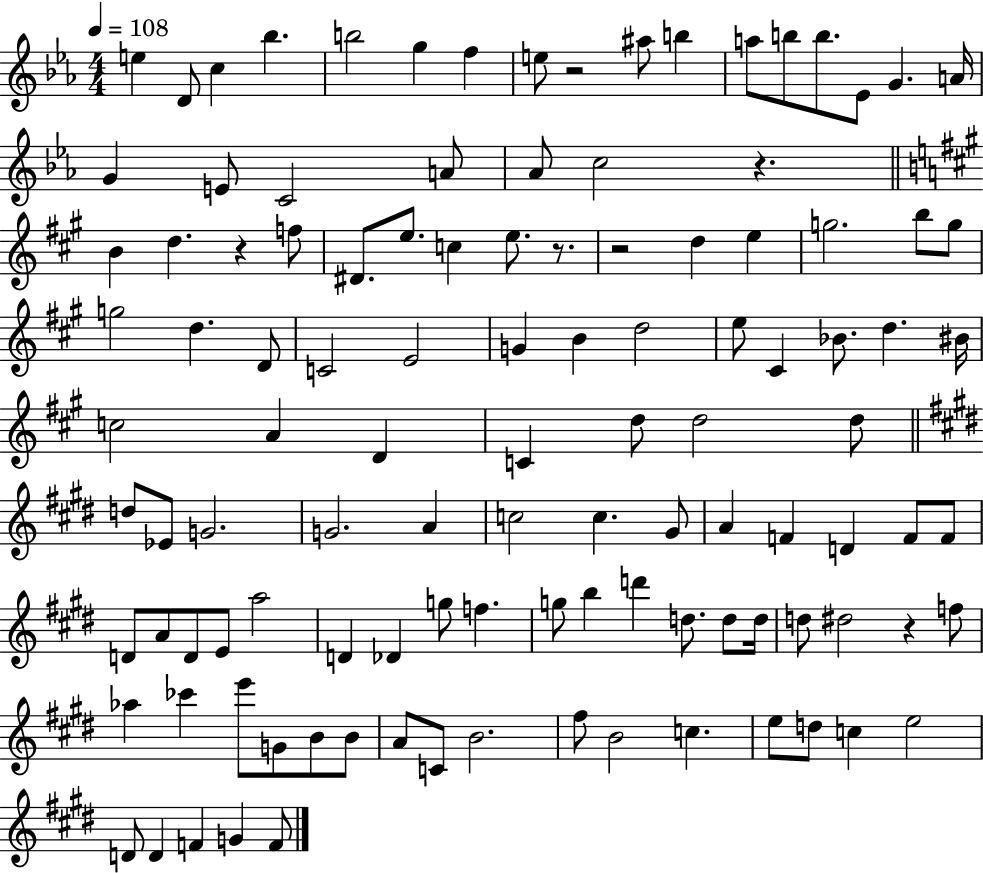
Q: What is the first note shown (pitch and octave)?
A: E5